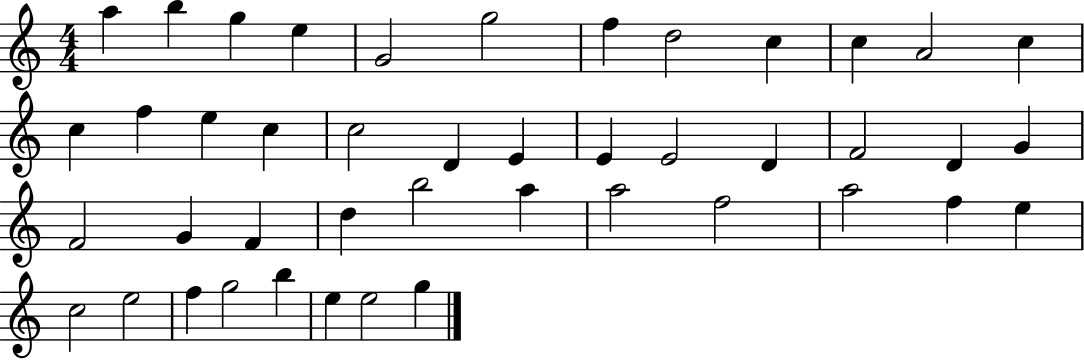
{
  \clef treble
  \numericTimeSignature
  \time 4/4
  \key c \major
  a''4 b''4 g''4 e''4 | g'2 g''2 | f''4 d''2 c''4 | c''4 a'2 c''4 | \break c''4 f''4 e''4 c''4 | c''2 d'4 e'4 | e'4 e'2 d'4 | f'2 d'4 g'4 | \break f'2 g'4 f'4 | d''4 b''2 a''4 | a''2 f''2 | a''2 f''4 e''4 | \break c''2 e''2 | f''4 g''2 b''4 | e''4 e''2 g''4 | \bar "|."
}